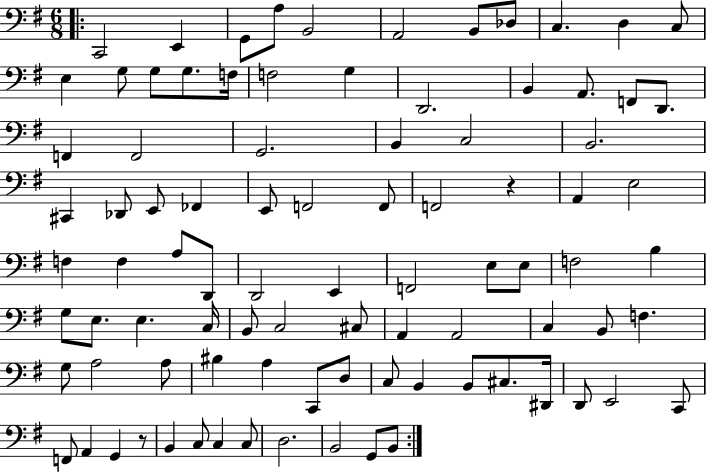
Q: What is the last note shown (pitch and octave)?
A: B2